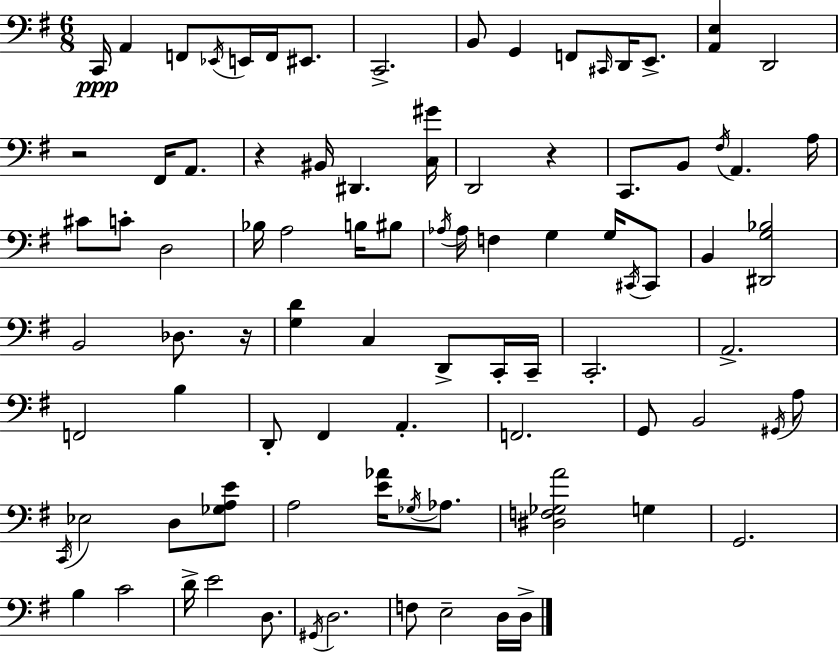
C2/s A2/q F2/e {Eb2/s} E2/s F2/s E#2/e. C2/h. B2/e G2/q F2/e {C#2/s} D2/s E2/e. [A2,E3]/q D2/h R/h F#2/s A2/e. R/q B#2/s D#2/q. [C3,G#4]/s D2/h R/q C2/e. B2/e {F#3/s} A2/q. A3/s C#4/e C4/e D3/h Bb3/s A3/h B3/s B#3/e {Ab3/s} Ab3/s F3/q G3/q G3/s {C#2/s} C#2/e B2/q [D#2,G3,Bb3]/h B2/h Db3/e. R/s [G3,D4]/q C3/q D2/e C2/s C2/s C2/h. A2/h. F2/h B3/q D2/e F#2/q A2/q. F2/h. G2/e B2/h {G#2/s} A3/e {C2/s} Eb3/h D3/e [Gb3,A3,E4]/e A3/h [E4,Ab4]/s {Gb3/s} Ab3/e. [D#3,F3,Gb3,A4]/h G3/q G2/h. B3/q C4/h D4/s E4/h D3/e. {G#2/s} D3/h. F3/e E3/h D3/s D3/s